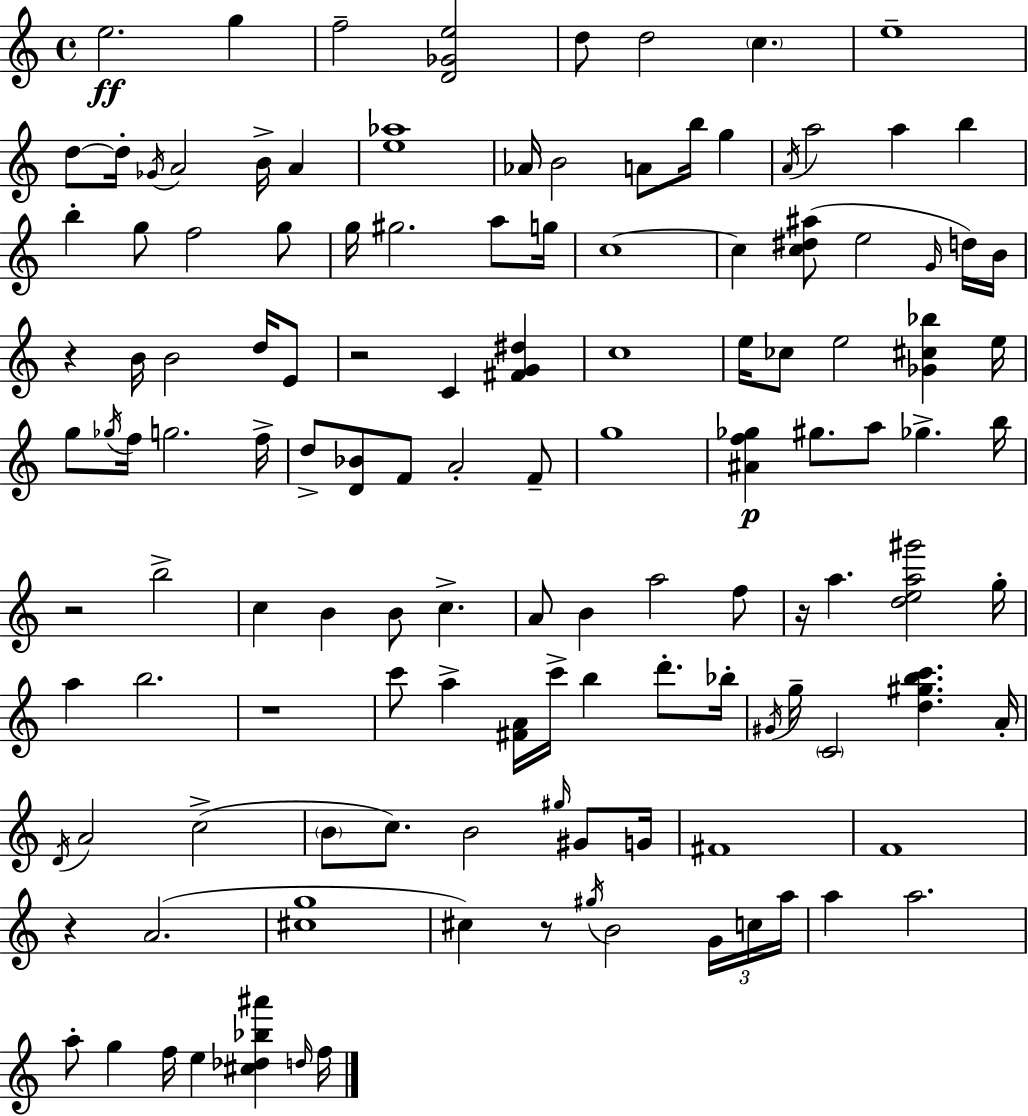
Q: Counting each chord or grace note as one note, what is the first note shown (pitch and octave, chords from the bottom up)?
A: E5